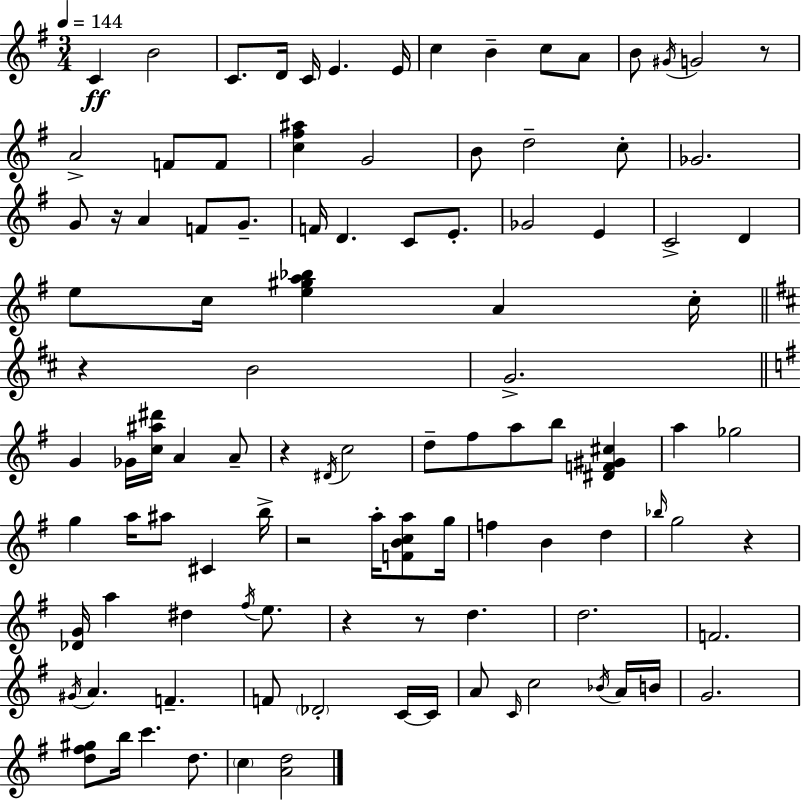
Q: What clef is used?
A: treble